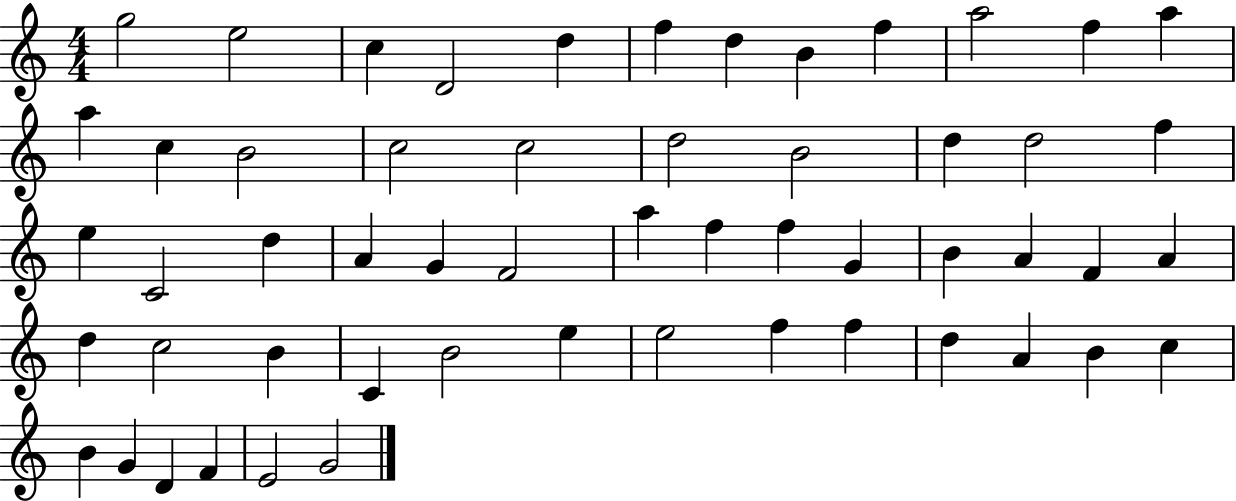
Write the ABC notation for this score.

X:1
T:
M:4/4
L:1/8
K:C
g4 e4 | c2 D4 d2 | f2 d2 B2 f2 | a4 f2 a2 |
a2 c2 B4 | c4 c4 | d4 B4 | d2 d4 f2 |
e2 C4 d2 | A2 G2 F4 | a2 f2 f2 G2 | B2 A2 F2 A2 |
d2 c4 B2 | C2 B4 e2 | e4 f2 f2 | d2 A2 B2 c2 |
B2 G2 D2 F2 | E4 G4 |]